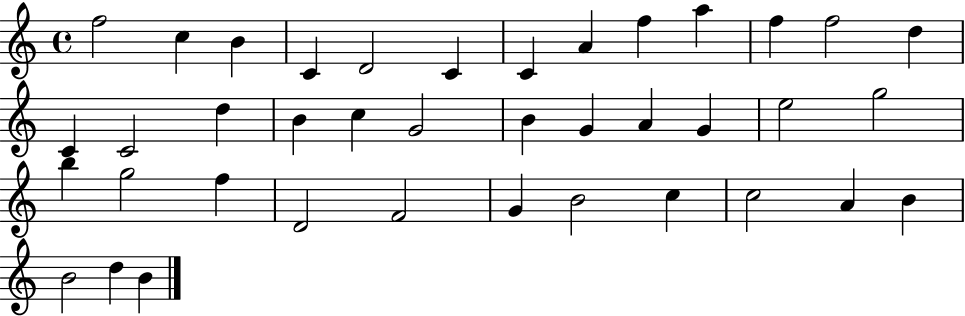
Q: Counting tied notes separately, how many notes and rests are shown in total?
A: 39